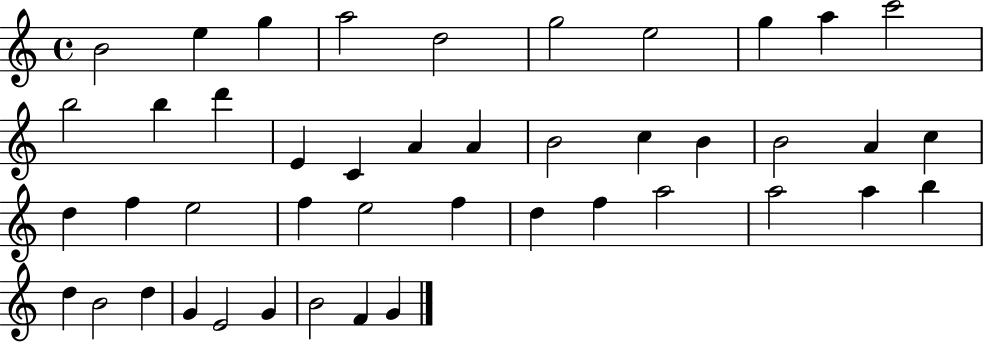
{
  \clef treble
  \time 4/4
  \defaultTimeSignature
  \key c \major
  b'2 e''4 g''4 | a''2 d''2 | g''2 e''2 | g''4 a''4 c'''2 | \break b''2 b''4 d'''4 | e'4 c'4 a'4 a'4 | b'2 c''4 b'4 | b'2 a'4 c''4 | \break d''4 f''4 e''2 | f''4 e''2 f''4 | d''4 f''4 a''2 | a''2 a''4 b''4 | \break d''4 b'2 d''4 | g'4 e'2 g'4 | b'2 f'4 g'4 | \bar "|."
}